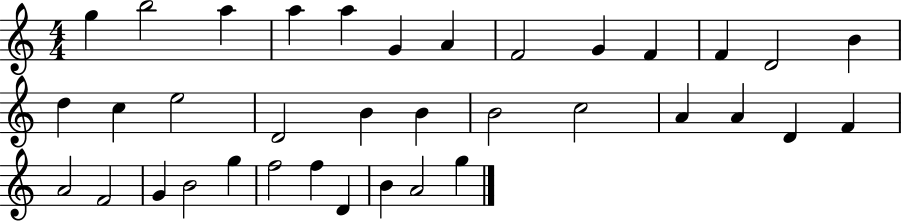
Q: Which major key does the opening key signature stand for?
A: C major